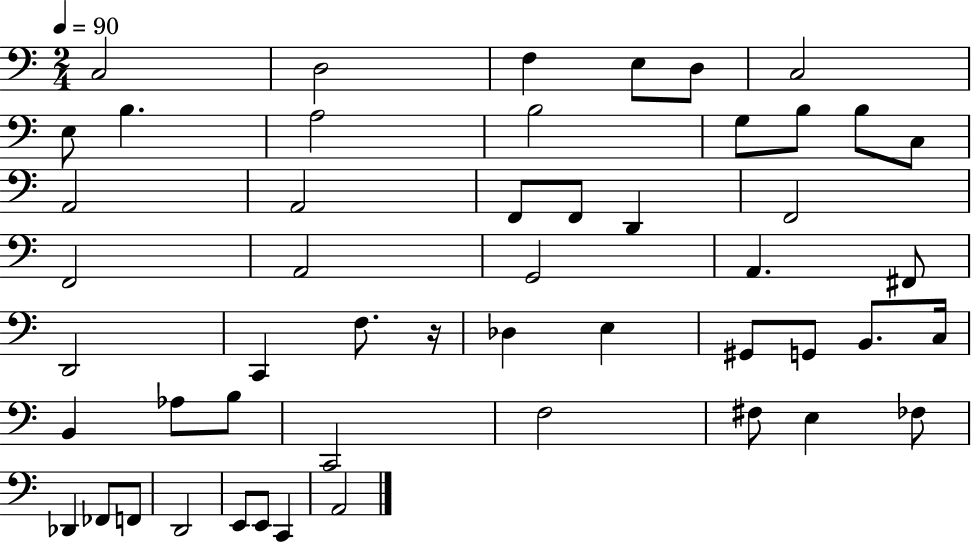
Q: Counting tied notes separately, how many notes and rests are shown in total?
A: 51